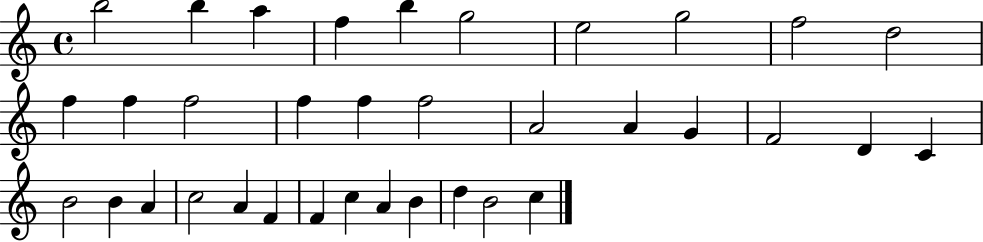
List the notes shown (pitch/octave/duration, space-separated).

B5/h B5/q A5/q F5/q B5/q G5/h E5/h G5/h F5/h D5/h F5/q F5/q F5/h F5/q F5/q F5/h A4/h A4/q G4/q F4/h D4/q C4/q B4/h B4/q A4/q C5/h A4/q F4/q F4/q C5/q A4/q B4/q D5/q B4/h C5/q